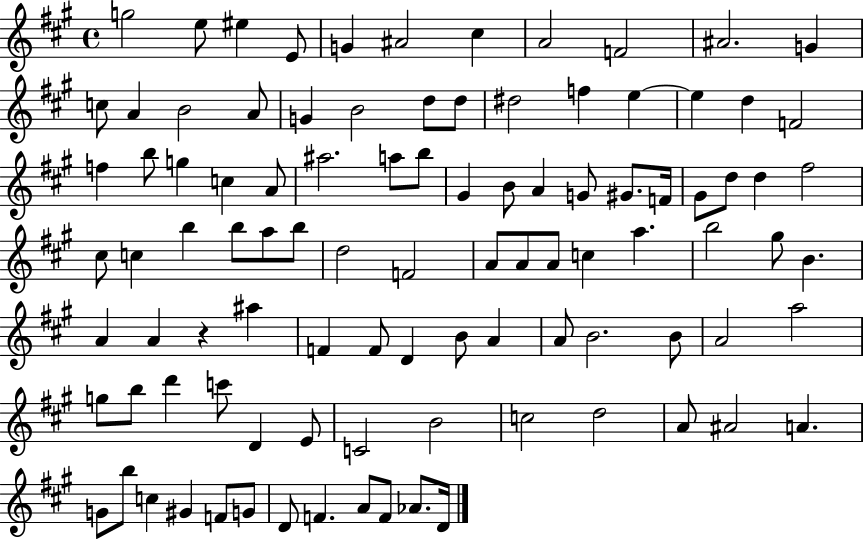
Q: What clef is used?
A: treble